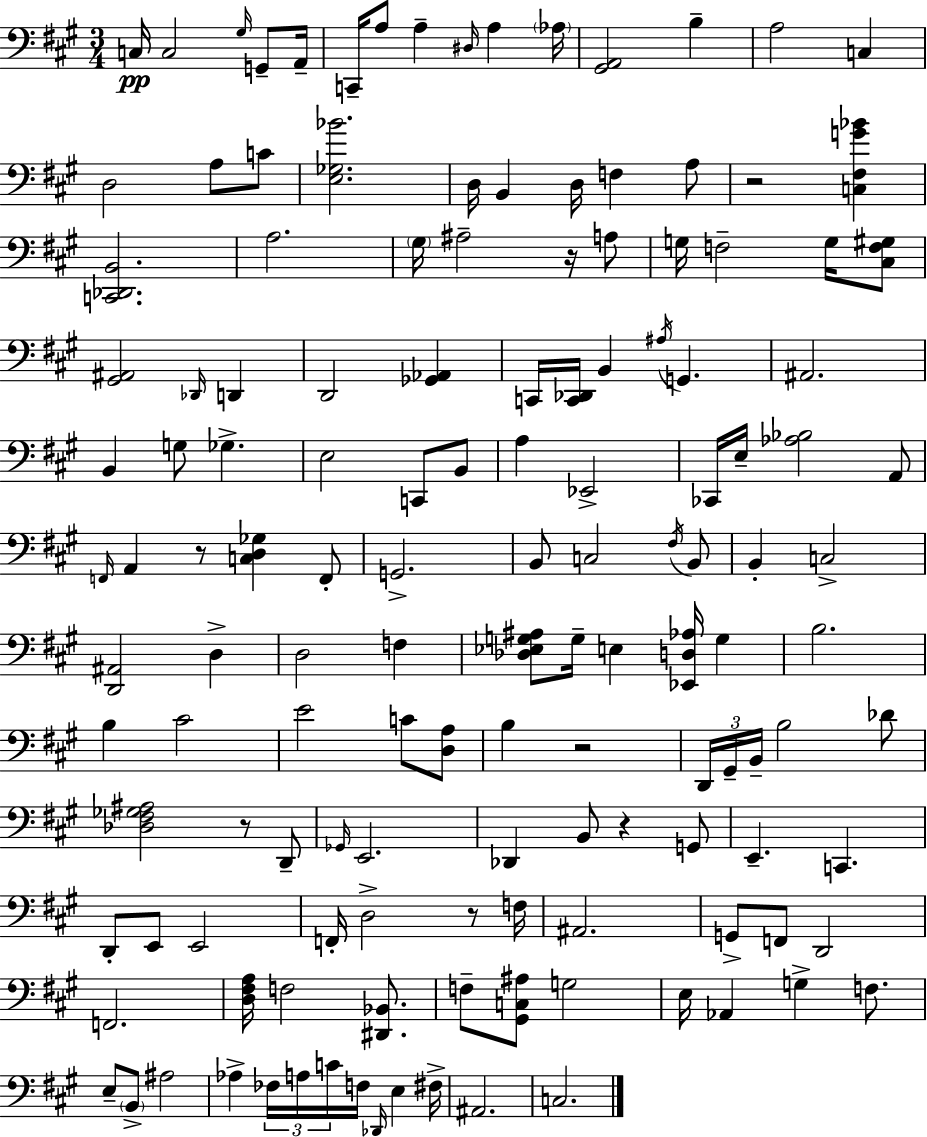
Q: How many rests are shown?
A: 7